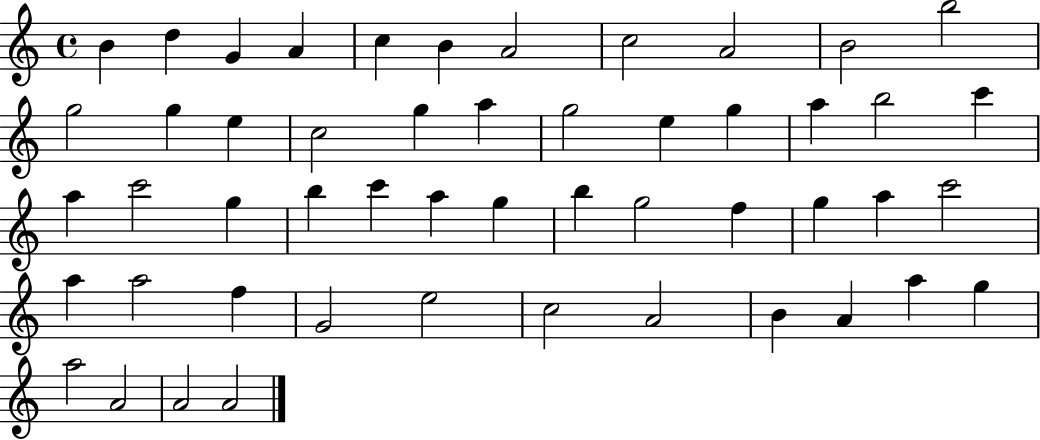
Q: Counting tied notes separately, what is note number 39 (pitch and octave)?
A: F5